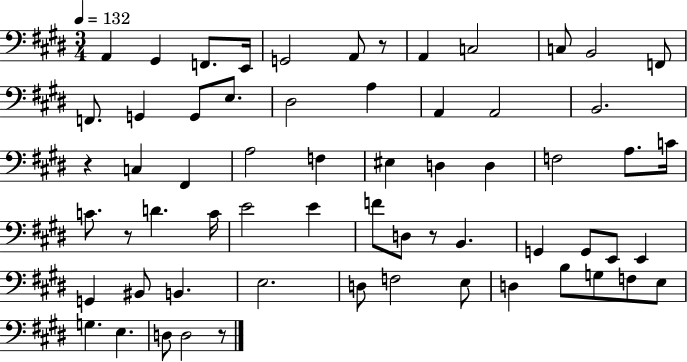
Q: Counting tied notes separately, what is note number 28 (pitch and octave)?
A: F3